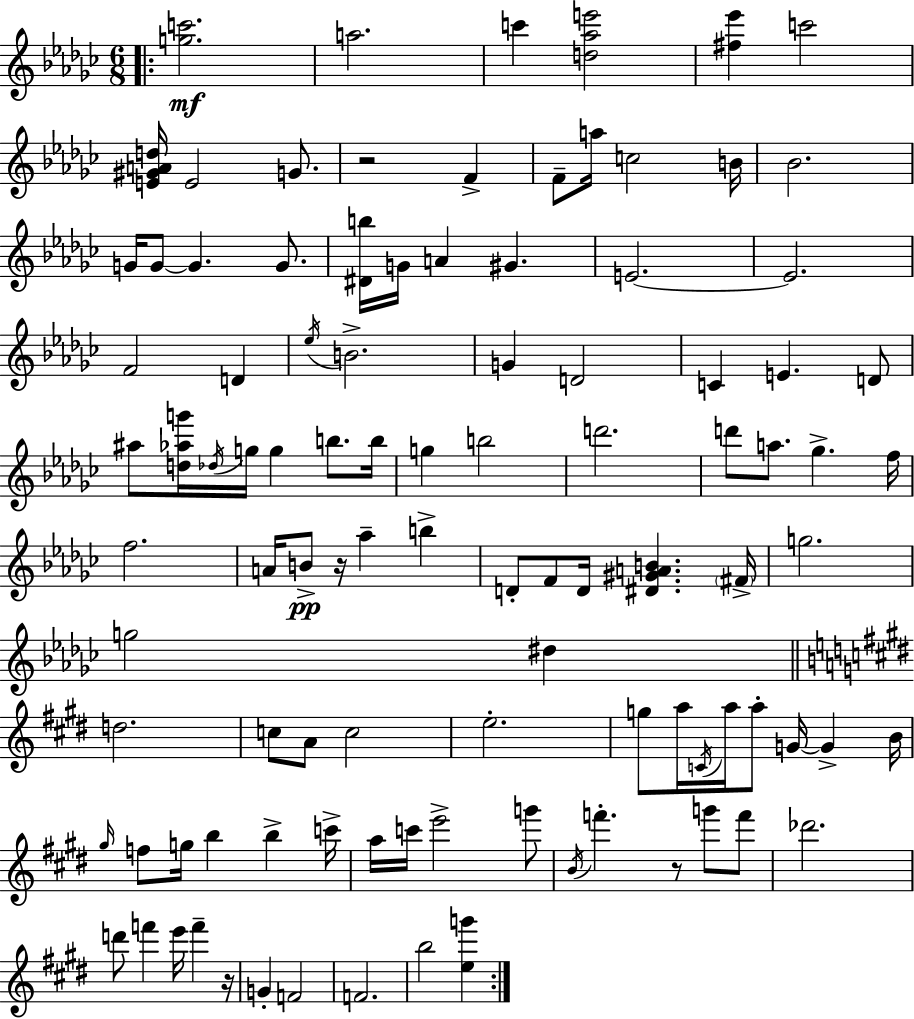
[G5,C6]/h. A5/h. C6/q [D5,Ab5,E6]/h [F#5,Eb6]/q C6/h [E4,G#4,A4,D5]/s E4/h G4/e. R/h F4/q F4/e A5/s C5/h B4/s Bb4/h. G4/s G4/e G4/q. G4/e. [D#4,B5]/s G4/s A4/q G#4/q. E4/h. E4/h. F4/h D4/q {Eb5/s} B4/h. G4/q D4/h C4/q E4/q. D4/e A#5/e [D5,Ab5,G6]/s {Db5/s} G5/s G5/q B5/e. B5/s G5/q B5/h D6/h. D6/e A5/e. Gb5/q. F5/s F5/h. A4/s B4/e R/s Ab5/q B5/q D4/e F4/e D4/s [D#4,G#4,A4,B4]/q. F#4/s G5/h. G5/h D#5/q D5/h. C5/e A4/e C5/h E5/h. G5/e A5/s {C4/s} A5/s A5/e G4/s G4/q B4/s {G#5/s} F5/e G5/s B5/q B5/q C6/s A5/s C6/s E6/h G6/e {B4/s} F6/q. R/e G6/e F6/e Db6/h. D6/e F6/q E6/s F6/q R/s G4/q F4/h F4/h. B5/h [E5,G6]/q